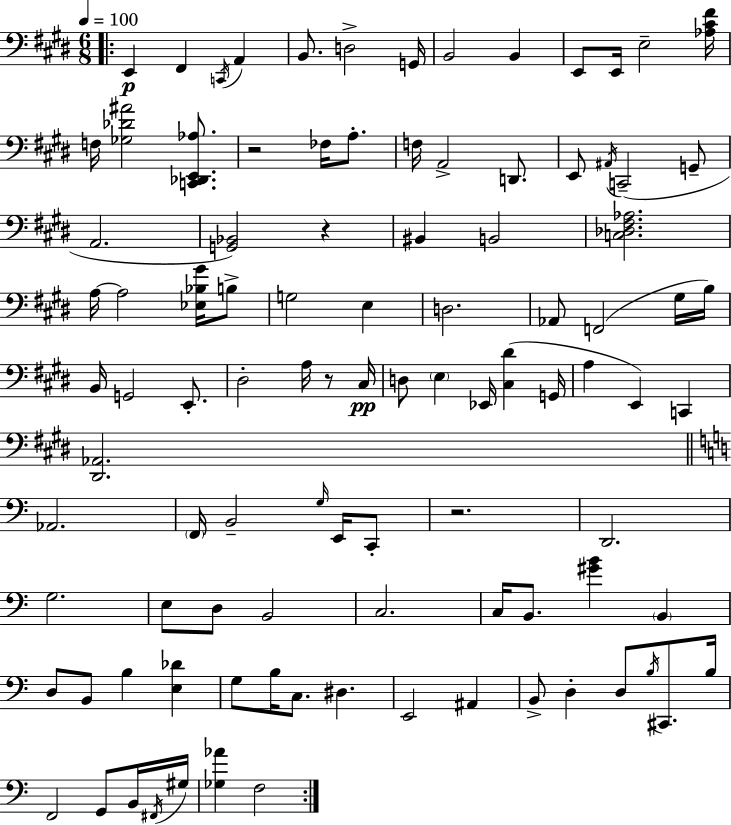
E2/q F#2/q {C2/s} A2/q B2/e. D3/h G2/s B2/h B2/q E2/e E2/s E3/h [Ab3,C#4,F#4]/s F3/s [Gb3,Db4,A#4]/h [C2,Db2,E2,Ab3]/e. R/h Fb3/s A3/e. F3/s A2/h D2/e. E2/e {A#2/s} C2/h G2/e A2/h. [G2,Bb2]/h R/q B#2/q B2/h [C3,Db3,F#3,Ab3]/h. A3/s A3/h [Eb3,Bb3,G#4]/s B3/e G3/h E3/q D3/h. Ab2/e F2/h G#3/s B3/s B2/s G2/h E2/e. D#3/h A3/s R/e C#3/s D3/e E3/q Eb2/s [C#3,D#4]/q G2/s A3/q E2/q C2/q [D#2,Ab2]/h. Ab2/h. F2/s B2/h {G3/s} E2/s C2/e R/h. D2/h. G3/h. E3/e D3/e B2/h C3/h. C3/s B2/e. [G#4,B4]/q B2/q D3/e B2/e B3/q [E3,Db4]/q G3/e B3/s C3/e. D#3/q. E2/h A#2/q B2/e D3/q D3/e {B3/s} C#2/e. B3/s F2/h G2/e B2/s {F#2/s} G#3/s [Gb3,Ab4]/q F3/h